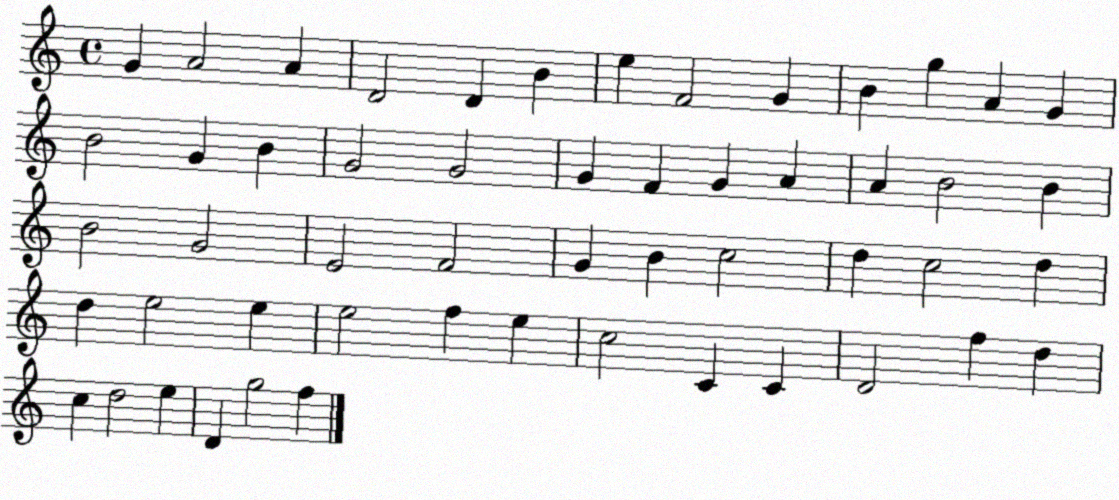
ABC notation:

X:1
T:
M:C
L:1/8
K:C
G2 A4 A2 | D4 D2 B2 | e2 F4 G2 | B2 g2 A2 G2 |
B4 G2 B2 | G4 G4 | G2 F2 G2 A2 | A2 B4 B2 |
B4 G4 | E4 F4 | G2 B2 c4 | d2 c4 d2 |
d2 e4 e2 | e4 f2 e2 | c4 C2 C2 | D4 f2 d2 |
c2 d4 e2 | D2 g4 f2 |]